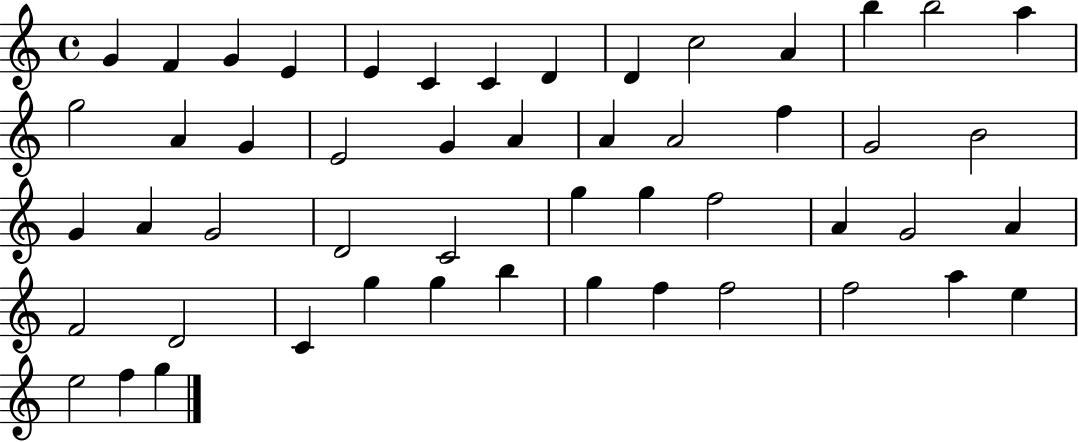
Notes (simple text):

G4/q F4/q G4/q E4/q E4/q C4/q C4/q D4/q D4/q C5/h A4/q B5/q B5/h A5/q G5/h A4/q G4/q E4/h G4/q A4/q A4/q A4/h F5/q G4/h B4/h G4/q A4/q G4/h D4/h C4/h G5/q G5/q F5/h A4/q G4/h A4/q F4/h D4/h C4/q G5/q G5/q B5/q G5/q F5/q F5/h F5/h A5/q E5/q E5/h F5/q G5/q